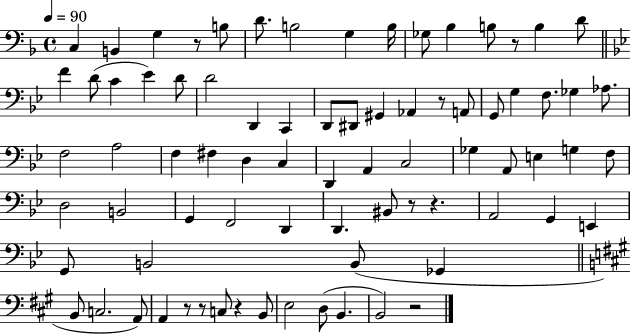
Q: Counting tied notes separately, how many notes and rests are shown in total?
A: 78